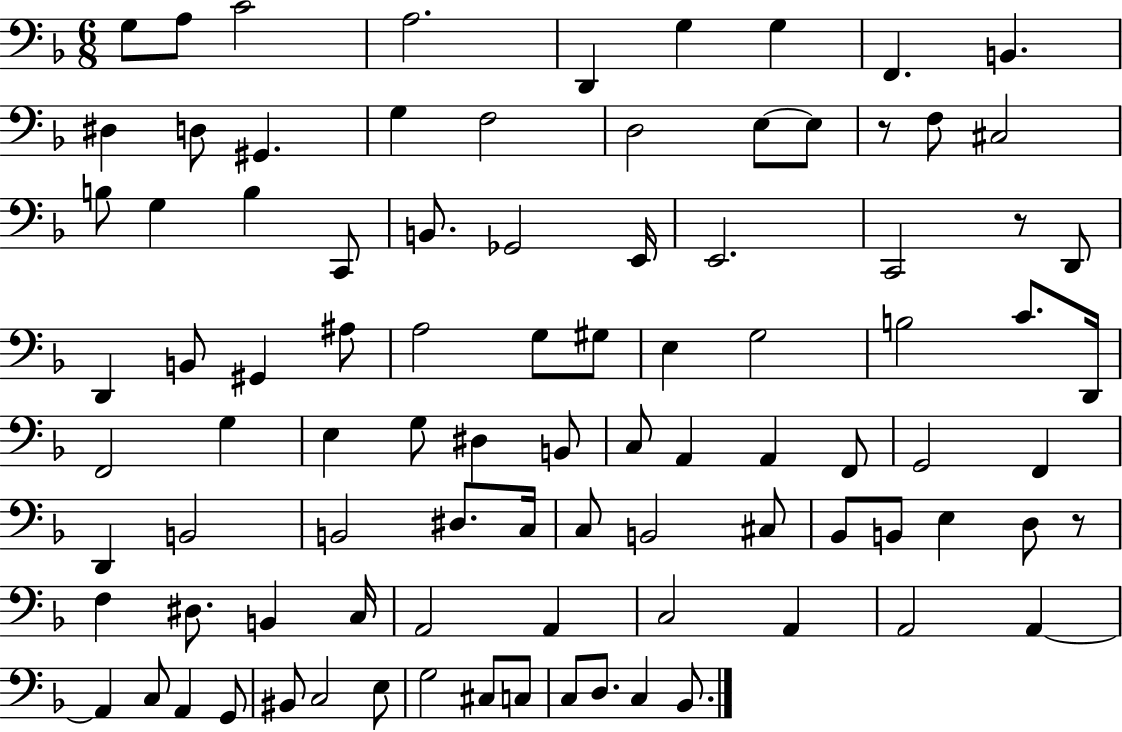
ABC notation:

X:1
T:
M:6/8
L:1/8
K:F clef=bass
G, A, C4 | A,6 | D,,2 G,2 G,2 | F,,3 =B,,3 |
^D,2 =D, ^G,,3 | G,2 F,4 | D,4 E,- E, | z F, ^C,4 |
=B, G,2 =B,2 C,, | =B,,3/2 _G,,4 E,,/2 | E,,6 | C,,4 z D,, |
D,,2 =B,, ^G,,2 ^A, | A,4 G, ^G, | E,2 G,4 | =B,4 C3/2 D,,/2 |
F,,4 G,2 | E,2 G, ^D,2 =B,, | C, A,,2 A,,2 F,, | G,,4 F,,2 |
D,,2 =B,,4 | =B,,4 ^D,3/2 C,/2 | C, =B,,4 ^C, | B,, =B,, E,2 D, z |
F,2 ^D,3/2 =B,,2 C,/2 | A,,4 A,,2 | C,4 A,,2 | A,,4 A,,2- |
A,,2 C, A,,2 G,, | ^B,, C,4 E, | G,4 ^C, =C, | C, D,3/2 C,2 B,,3/2 |]